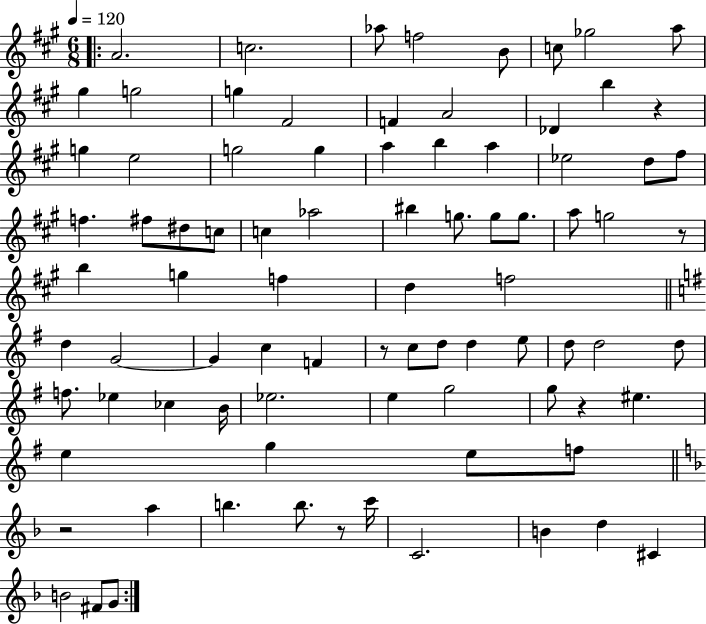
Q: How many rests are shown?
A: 6